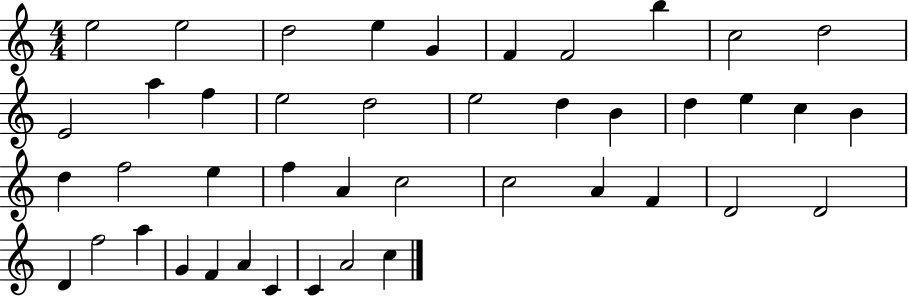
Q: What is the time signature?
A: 4/4